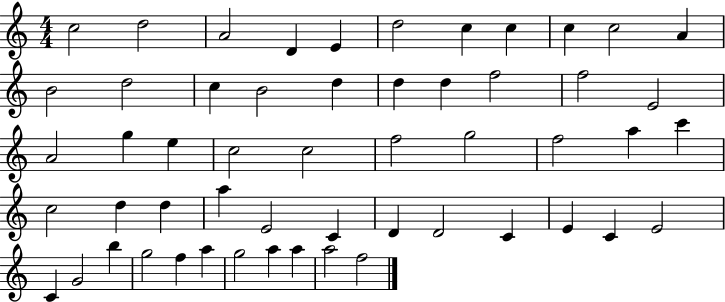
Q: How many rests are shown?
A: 0